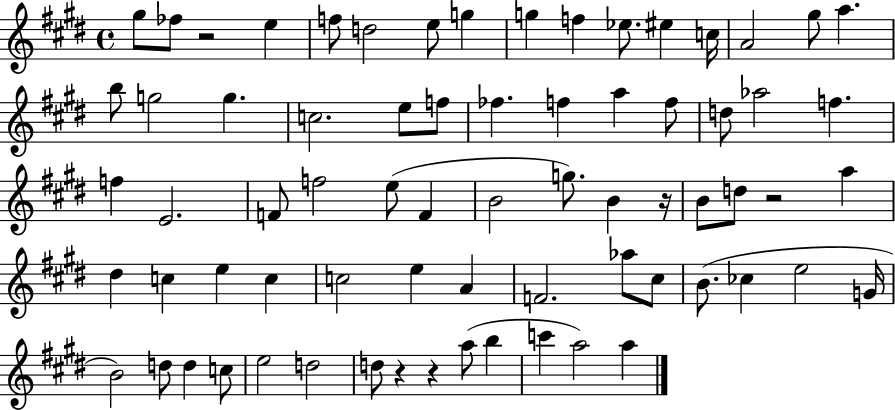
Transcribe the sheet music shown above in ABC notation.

X:1
T:
M:C
L:1/8
K:E
g _f z4 e2 | =f =d4 e =g2 | =g2 =f2 _e3/2 ^e2 =c/2 | A4 g a3 |
b =g4 =g3 | =c6 e =f | _f3 =f2 a2 =f | =d _a4 =f3 |
=f2 E6 | =F =f4 (e =F2 | B4 =g3/2) B2 z/2 | B =d z4 a2 |
d2 =c2 e2 =c2 | =c4 e2 A2 | =F6 _a c | (B3/2 _c2 e4 =G/2 |
B4) =d =d2 =c | e4 =d4 | =d z2 z2 (a b2 | =c'2 a4) a2 |]